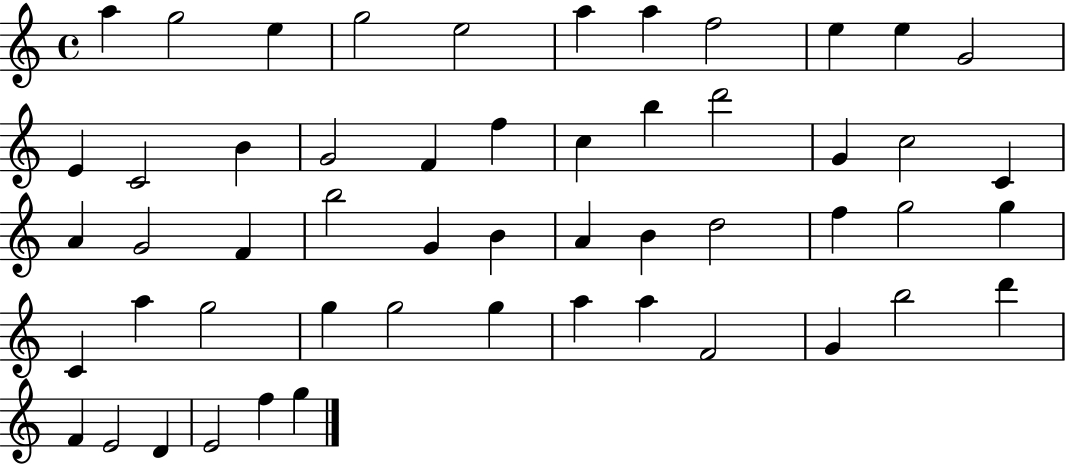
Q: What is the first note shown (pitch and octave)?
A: A5